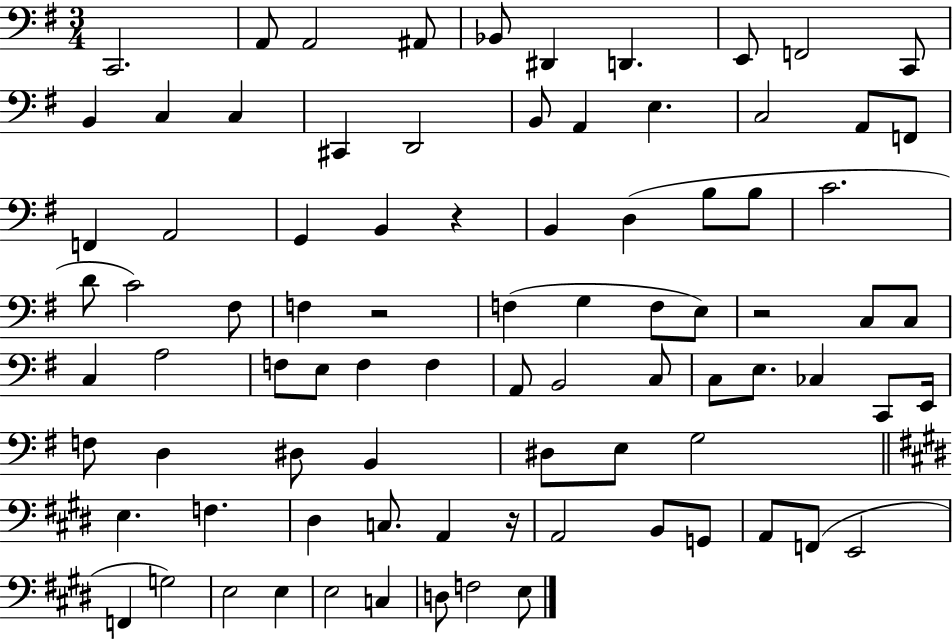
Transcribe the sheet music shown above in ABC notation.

X:1
T:
M:3/4
L:1/8
K:G clef=bass
C,,6 | A,, A,,4 ^A,, | _B,, ^D,,2 =D,,3 | E,, =F,,4 C,, |
B,,2 C,2 C,2 | ^C,,2 D,,4 | B,, A,,2 E,3 | C,4 A,, =F,, |
=F,,2 A,,4 | G,,2 B,,2 z2 | B,,2 (D,2 B, B, | C6 |
D C4) F, | =F,2 z4 | (=F,2 G,2 =F, E,) | z4 C, C, |
C,2 A,4 | =F, E, =F,2 =F,2 | A,, B,,4 C, | C, E,3/2 _C,2 =C,, E,,/2 |
=F, D,2 ^D, B,,2 | ^D, E, G,4 ||
K:E clef=bass
E,3 =F,3 | D,2 =C,3/2 A,,2 z/2 | A,,4 B,, =G,, | A,, (=F,, E,,4 |
=F,,2 =G,4) | E,4 E,2 | E,4 =C,2 | =D, =F,4 E, |]